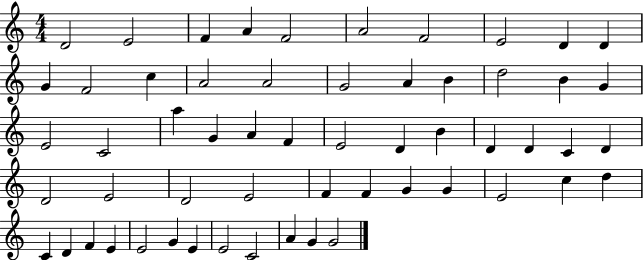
X:1
T:
M:4/4
L:1/8
K:C
D4 E4 | F2 A2 F4 | A4 F4 | E4 D2 D2 |
G2 F4 c2 | A4 A4 | G4 A2 B2 | d4 B2 G2 |
E4 C4 | a2 G2 A2 F2 | E4 D2 B2 | D2 D2 C2 D2 |
D4 E4 | D4 E4 | F2 F2 G2 G2 | E4 c2 d2 |
C2 D2 F2 E2 | E4 G2 E2 | E4 C4 | A2 G2 G4 |]